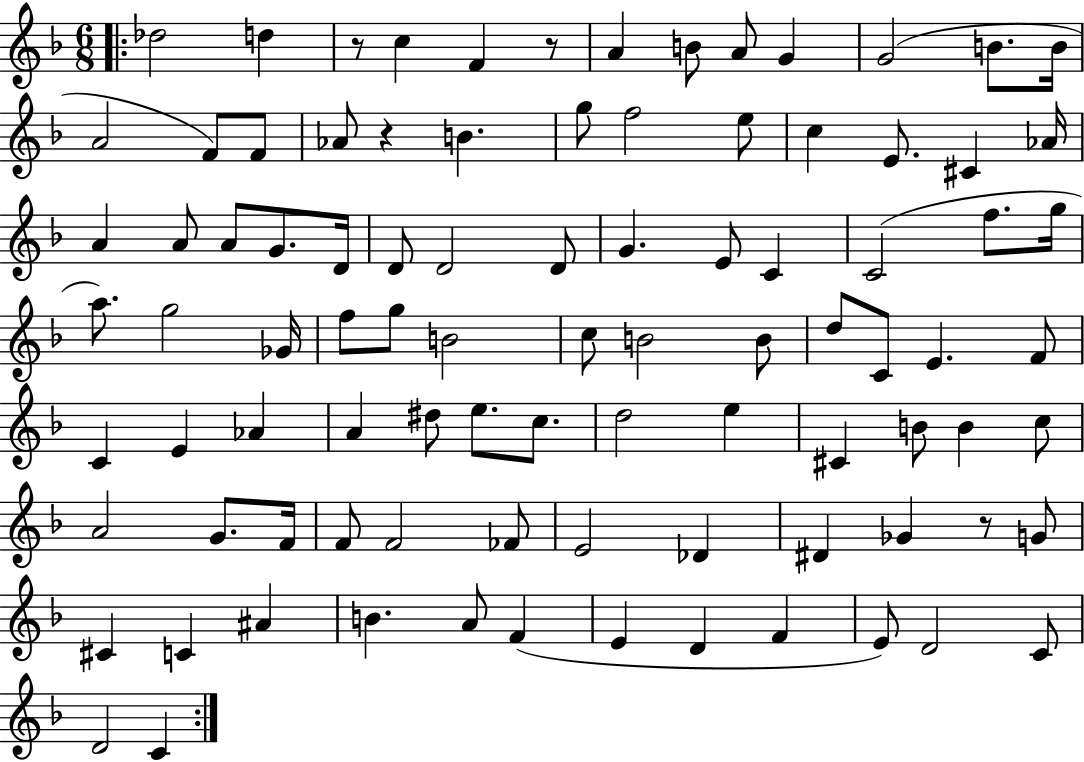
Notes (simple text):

Db5/h D5/q R/e C5/q F4/q R/e A4/q B4/e A4/e G4/q G4/h B4/e. B4/s A4/h F4/e F4/e Ab4/e R/q B4/q. G5/e F5/h E5/e C5/q E4/e. C#4/q Ab4/s A4/q A4/e A4/e G4/e. D4/s D4/e D4/h D4/e G4/q. E4/e C4/q C4/h F5/e. G5/s A5/e. G5/h Gb4/s F5/e G5/e B4/h C5/e B4/h B4/e D5/e C4/e E4/q. F4/e C4/q E4/q Ab4/q A4/q D#5/e E5/e. C5/e. D5/h E5/q C#4/q B4/e B4/q C5/e A4/h G4/e. F4/s F4/e F4/h Fb4/e E4/h Db4/q D#4/q Gb4/q R/e G4/e C#4/q C4/q A#4/q B4/q. A4/e F4/q E4/q D4/q F4/q E4/e D4/h C4/e D4/h C4/q